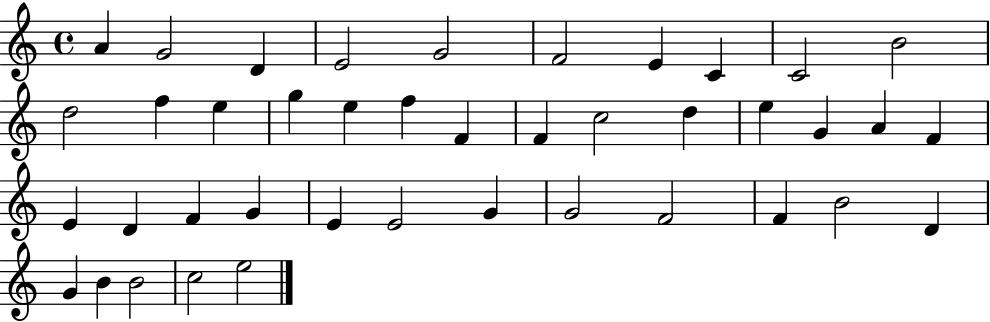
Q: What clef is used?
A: treble